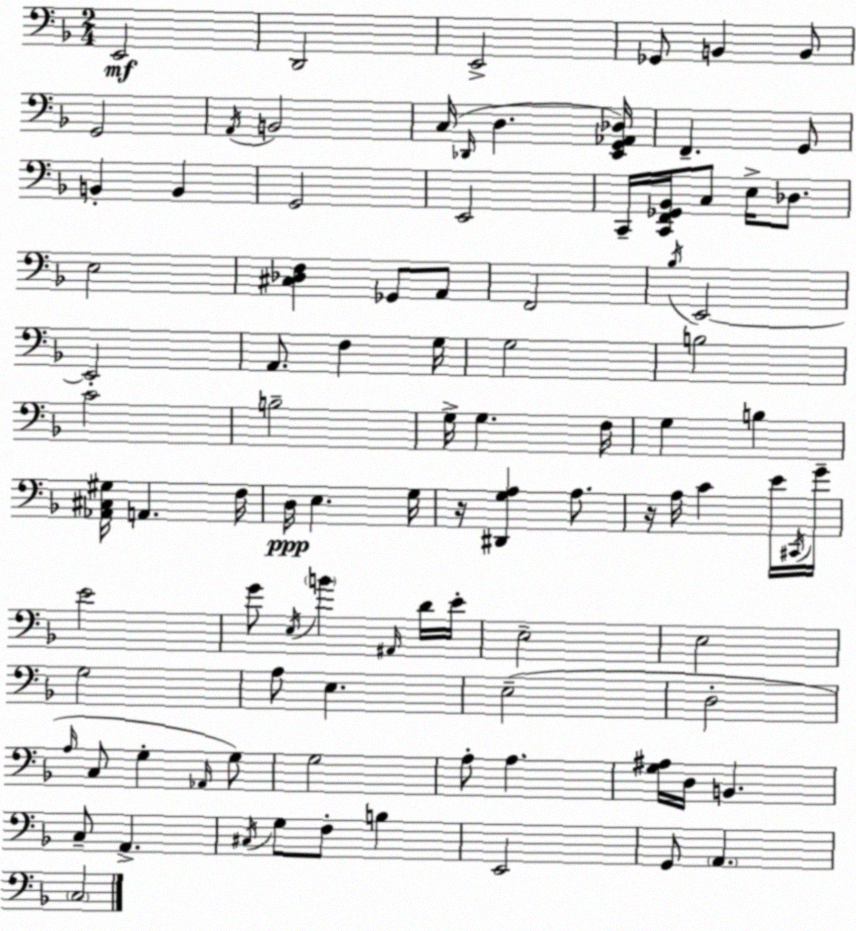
X:1
T:
M:2/4
L:1/8
K:F clef=bass
!mf!E,,4 | D,,4 | !accent!E,,4 | _G,, =B,,2 =B,, |
G,,4 | {/A,,/2} =B,,4 | (C,/2 {_D,,/2} =D,3 [E,,G,,_A,,_D,]/2) | !tenuto!F,,3 G,, |
.=B,,2 =B,,2 | G,,4 | E,,4 | !tenuto!C,,/2 [C,,F,,_G,,B,,]/2 C, !accent!E,/2 _D,3/2 |
E,4 | [^C,_D,F,]2 _G,, A,, | F,,4 | {/B,/2} E,,4- |
.E,,4 | A,,3/2 F,2 G,/2 | G,4 | =B,4 |
C4 | !tenuto!=B,4 | !accent!G,/2 G,3 F,/2 | G,2 =B,2 |
[_A,,^C,^G,]/2 =A,,3 F,/2 | !ppp!D,/2 E,3 G,/2 | z/2 [^D,,G,A,]2 A,3/2 | z/2 A,/2 C2 E/2 {/^C,,/2} !tenuto!G/2 |
E4 | G {/E,/2} =B2 {^A,,/2} D/2 .E/2 | !tenuto!E,4 | E,4 |
G,4 | A, E,3 | (!tenuto!E,4 | .D,4 |
{A,/2} C, .G,2 {_A,,/2} G,) | G,4 | .A, A,3 | [G,^A,]/2 D,/2 =B,,3 |
!tenuto!C, !accent!A,,3 | {/^C,/2} G, .F, =B,2 | E,,4 | G,, A,,3 |
C,4 |]